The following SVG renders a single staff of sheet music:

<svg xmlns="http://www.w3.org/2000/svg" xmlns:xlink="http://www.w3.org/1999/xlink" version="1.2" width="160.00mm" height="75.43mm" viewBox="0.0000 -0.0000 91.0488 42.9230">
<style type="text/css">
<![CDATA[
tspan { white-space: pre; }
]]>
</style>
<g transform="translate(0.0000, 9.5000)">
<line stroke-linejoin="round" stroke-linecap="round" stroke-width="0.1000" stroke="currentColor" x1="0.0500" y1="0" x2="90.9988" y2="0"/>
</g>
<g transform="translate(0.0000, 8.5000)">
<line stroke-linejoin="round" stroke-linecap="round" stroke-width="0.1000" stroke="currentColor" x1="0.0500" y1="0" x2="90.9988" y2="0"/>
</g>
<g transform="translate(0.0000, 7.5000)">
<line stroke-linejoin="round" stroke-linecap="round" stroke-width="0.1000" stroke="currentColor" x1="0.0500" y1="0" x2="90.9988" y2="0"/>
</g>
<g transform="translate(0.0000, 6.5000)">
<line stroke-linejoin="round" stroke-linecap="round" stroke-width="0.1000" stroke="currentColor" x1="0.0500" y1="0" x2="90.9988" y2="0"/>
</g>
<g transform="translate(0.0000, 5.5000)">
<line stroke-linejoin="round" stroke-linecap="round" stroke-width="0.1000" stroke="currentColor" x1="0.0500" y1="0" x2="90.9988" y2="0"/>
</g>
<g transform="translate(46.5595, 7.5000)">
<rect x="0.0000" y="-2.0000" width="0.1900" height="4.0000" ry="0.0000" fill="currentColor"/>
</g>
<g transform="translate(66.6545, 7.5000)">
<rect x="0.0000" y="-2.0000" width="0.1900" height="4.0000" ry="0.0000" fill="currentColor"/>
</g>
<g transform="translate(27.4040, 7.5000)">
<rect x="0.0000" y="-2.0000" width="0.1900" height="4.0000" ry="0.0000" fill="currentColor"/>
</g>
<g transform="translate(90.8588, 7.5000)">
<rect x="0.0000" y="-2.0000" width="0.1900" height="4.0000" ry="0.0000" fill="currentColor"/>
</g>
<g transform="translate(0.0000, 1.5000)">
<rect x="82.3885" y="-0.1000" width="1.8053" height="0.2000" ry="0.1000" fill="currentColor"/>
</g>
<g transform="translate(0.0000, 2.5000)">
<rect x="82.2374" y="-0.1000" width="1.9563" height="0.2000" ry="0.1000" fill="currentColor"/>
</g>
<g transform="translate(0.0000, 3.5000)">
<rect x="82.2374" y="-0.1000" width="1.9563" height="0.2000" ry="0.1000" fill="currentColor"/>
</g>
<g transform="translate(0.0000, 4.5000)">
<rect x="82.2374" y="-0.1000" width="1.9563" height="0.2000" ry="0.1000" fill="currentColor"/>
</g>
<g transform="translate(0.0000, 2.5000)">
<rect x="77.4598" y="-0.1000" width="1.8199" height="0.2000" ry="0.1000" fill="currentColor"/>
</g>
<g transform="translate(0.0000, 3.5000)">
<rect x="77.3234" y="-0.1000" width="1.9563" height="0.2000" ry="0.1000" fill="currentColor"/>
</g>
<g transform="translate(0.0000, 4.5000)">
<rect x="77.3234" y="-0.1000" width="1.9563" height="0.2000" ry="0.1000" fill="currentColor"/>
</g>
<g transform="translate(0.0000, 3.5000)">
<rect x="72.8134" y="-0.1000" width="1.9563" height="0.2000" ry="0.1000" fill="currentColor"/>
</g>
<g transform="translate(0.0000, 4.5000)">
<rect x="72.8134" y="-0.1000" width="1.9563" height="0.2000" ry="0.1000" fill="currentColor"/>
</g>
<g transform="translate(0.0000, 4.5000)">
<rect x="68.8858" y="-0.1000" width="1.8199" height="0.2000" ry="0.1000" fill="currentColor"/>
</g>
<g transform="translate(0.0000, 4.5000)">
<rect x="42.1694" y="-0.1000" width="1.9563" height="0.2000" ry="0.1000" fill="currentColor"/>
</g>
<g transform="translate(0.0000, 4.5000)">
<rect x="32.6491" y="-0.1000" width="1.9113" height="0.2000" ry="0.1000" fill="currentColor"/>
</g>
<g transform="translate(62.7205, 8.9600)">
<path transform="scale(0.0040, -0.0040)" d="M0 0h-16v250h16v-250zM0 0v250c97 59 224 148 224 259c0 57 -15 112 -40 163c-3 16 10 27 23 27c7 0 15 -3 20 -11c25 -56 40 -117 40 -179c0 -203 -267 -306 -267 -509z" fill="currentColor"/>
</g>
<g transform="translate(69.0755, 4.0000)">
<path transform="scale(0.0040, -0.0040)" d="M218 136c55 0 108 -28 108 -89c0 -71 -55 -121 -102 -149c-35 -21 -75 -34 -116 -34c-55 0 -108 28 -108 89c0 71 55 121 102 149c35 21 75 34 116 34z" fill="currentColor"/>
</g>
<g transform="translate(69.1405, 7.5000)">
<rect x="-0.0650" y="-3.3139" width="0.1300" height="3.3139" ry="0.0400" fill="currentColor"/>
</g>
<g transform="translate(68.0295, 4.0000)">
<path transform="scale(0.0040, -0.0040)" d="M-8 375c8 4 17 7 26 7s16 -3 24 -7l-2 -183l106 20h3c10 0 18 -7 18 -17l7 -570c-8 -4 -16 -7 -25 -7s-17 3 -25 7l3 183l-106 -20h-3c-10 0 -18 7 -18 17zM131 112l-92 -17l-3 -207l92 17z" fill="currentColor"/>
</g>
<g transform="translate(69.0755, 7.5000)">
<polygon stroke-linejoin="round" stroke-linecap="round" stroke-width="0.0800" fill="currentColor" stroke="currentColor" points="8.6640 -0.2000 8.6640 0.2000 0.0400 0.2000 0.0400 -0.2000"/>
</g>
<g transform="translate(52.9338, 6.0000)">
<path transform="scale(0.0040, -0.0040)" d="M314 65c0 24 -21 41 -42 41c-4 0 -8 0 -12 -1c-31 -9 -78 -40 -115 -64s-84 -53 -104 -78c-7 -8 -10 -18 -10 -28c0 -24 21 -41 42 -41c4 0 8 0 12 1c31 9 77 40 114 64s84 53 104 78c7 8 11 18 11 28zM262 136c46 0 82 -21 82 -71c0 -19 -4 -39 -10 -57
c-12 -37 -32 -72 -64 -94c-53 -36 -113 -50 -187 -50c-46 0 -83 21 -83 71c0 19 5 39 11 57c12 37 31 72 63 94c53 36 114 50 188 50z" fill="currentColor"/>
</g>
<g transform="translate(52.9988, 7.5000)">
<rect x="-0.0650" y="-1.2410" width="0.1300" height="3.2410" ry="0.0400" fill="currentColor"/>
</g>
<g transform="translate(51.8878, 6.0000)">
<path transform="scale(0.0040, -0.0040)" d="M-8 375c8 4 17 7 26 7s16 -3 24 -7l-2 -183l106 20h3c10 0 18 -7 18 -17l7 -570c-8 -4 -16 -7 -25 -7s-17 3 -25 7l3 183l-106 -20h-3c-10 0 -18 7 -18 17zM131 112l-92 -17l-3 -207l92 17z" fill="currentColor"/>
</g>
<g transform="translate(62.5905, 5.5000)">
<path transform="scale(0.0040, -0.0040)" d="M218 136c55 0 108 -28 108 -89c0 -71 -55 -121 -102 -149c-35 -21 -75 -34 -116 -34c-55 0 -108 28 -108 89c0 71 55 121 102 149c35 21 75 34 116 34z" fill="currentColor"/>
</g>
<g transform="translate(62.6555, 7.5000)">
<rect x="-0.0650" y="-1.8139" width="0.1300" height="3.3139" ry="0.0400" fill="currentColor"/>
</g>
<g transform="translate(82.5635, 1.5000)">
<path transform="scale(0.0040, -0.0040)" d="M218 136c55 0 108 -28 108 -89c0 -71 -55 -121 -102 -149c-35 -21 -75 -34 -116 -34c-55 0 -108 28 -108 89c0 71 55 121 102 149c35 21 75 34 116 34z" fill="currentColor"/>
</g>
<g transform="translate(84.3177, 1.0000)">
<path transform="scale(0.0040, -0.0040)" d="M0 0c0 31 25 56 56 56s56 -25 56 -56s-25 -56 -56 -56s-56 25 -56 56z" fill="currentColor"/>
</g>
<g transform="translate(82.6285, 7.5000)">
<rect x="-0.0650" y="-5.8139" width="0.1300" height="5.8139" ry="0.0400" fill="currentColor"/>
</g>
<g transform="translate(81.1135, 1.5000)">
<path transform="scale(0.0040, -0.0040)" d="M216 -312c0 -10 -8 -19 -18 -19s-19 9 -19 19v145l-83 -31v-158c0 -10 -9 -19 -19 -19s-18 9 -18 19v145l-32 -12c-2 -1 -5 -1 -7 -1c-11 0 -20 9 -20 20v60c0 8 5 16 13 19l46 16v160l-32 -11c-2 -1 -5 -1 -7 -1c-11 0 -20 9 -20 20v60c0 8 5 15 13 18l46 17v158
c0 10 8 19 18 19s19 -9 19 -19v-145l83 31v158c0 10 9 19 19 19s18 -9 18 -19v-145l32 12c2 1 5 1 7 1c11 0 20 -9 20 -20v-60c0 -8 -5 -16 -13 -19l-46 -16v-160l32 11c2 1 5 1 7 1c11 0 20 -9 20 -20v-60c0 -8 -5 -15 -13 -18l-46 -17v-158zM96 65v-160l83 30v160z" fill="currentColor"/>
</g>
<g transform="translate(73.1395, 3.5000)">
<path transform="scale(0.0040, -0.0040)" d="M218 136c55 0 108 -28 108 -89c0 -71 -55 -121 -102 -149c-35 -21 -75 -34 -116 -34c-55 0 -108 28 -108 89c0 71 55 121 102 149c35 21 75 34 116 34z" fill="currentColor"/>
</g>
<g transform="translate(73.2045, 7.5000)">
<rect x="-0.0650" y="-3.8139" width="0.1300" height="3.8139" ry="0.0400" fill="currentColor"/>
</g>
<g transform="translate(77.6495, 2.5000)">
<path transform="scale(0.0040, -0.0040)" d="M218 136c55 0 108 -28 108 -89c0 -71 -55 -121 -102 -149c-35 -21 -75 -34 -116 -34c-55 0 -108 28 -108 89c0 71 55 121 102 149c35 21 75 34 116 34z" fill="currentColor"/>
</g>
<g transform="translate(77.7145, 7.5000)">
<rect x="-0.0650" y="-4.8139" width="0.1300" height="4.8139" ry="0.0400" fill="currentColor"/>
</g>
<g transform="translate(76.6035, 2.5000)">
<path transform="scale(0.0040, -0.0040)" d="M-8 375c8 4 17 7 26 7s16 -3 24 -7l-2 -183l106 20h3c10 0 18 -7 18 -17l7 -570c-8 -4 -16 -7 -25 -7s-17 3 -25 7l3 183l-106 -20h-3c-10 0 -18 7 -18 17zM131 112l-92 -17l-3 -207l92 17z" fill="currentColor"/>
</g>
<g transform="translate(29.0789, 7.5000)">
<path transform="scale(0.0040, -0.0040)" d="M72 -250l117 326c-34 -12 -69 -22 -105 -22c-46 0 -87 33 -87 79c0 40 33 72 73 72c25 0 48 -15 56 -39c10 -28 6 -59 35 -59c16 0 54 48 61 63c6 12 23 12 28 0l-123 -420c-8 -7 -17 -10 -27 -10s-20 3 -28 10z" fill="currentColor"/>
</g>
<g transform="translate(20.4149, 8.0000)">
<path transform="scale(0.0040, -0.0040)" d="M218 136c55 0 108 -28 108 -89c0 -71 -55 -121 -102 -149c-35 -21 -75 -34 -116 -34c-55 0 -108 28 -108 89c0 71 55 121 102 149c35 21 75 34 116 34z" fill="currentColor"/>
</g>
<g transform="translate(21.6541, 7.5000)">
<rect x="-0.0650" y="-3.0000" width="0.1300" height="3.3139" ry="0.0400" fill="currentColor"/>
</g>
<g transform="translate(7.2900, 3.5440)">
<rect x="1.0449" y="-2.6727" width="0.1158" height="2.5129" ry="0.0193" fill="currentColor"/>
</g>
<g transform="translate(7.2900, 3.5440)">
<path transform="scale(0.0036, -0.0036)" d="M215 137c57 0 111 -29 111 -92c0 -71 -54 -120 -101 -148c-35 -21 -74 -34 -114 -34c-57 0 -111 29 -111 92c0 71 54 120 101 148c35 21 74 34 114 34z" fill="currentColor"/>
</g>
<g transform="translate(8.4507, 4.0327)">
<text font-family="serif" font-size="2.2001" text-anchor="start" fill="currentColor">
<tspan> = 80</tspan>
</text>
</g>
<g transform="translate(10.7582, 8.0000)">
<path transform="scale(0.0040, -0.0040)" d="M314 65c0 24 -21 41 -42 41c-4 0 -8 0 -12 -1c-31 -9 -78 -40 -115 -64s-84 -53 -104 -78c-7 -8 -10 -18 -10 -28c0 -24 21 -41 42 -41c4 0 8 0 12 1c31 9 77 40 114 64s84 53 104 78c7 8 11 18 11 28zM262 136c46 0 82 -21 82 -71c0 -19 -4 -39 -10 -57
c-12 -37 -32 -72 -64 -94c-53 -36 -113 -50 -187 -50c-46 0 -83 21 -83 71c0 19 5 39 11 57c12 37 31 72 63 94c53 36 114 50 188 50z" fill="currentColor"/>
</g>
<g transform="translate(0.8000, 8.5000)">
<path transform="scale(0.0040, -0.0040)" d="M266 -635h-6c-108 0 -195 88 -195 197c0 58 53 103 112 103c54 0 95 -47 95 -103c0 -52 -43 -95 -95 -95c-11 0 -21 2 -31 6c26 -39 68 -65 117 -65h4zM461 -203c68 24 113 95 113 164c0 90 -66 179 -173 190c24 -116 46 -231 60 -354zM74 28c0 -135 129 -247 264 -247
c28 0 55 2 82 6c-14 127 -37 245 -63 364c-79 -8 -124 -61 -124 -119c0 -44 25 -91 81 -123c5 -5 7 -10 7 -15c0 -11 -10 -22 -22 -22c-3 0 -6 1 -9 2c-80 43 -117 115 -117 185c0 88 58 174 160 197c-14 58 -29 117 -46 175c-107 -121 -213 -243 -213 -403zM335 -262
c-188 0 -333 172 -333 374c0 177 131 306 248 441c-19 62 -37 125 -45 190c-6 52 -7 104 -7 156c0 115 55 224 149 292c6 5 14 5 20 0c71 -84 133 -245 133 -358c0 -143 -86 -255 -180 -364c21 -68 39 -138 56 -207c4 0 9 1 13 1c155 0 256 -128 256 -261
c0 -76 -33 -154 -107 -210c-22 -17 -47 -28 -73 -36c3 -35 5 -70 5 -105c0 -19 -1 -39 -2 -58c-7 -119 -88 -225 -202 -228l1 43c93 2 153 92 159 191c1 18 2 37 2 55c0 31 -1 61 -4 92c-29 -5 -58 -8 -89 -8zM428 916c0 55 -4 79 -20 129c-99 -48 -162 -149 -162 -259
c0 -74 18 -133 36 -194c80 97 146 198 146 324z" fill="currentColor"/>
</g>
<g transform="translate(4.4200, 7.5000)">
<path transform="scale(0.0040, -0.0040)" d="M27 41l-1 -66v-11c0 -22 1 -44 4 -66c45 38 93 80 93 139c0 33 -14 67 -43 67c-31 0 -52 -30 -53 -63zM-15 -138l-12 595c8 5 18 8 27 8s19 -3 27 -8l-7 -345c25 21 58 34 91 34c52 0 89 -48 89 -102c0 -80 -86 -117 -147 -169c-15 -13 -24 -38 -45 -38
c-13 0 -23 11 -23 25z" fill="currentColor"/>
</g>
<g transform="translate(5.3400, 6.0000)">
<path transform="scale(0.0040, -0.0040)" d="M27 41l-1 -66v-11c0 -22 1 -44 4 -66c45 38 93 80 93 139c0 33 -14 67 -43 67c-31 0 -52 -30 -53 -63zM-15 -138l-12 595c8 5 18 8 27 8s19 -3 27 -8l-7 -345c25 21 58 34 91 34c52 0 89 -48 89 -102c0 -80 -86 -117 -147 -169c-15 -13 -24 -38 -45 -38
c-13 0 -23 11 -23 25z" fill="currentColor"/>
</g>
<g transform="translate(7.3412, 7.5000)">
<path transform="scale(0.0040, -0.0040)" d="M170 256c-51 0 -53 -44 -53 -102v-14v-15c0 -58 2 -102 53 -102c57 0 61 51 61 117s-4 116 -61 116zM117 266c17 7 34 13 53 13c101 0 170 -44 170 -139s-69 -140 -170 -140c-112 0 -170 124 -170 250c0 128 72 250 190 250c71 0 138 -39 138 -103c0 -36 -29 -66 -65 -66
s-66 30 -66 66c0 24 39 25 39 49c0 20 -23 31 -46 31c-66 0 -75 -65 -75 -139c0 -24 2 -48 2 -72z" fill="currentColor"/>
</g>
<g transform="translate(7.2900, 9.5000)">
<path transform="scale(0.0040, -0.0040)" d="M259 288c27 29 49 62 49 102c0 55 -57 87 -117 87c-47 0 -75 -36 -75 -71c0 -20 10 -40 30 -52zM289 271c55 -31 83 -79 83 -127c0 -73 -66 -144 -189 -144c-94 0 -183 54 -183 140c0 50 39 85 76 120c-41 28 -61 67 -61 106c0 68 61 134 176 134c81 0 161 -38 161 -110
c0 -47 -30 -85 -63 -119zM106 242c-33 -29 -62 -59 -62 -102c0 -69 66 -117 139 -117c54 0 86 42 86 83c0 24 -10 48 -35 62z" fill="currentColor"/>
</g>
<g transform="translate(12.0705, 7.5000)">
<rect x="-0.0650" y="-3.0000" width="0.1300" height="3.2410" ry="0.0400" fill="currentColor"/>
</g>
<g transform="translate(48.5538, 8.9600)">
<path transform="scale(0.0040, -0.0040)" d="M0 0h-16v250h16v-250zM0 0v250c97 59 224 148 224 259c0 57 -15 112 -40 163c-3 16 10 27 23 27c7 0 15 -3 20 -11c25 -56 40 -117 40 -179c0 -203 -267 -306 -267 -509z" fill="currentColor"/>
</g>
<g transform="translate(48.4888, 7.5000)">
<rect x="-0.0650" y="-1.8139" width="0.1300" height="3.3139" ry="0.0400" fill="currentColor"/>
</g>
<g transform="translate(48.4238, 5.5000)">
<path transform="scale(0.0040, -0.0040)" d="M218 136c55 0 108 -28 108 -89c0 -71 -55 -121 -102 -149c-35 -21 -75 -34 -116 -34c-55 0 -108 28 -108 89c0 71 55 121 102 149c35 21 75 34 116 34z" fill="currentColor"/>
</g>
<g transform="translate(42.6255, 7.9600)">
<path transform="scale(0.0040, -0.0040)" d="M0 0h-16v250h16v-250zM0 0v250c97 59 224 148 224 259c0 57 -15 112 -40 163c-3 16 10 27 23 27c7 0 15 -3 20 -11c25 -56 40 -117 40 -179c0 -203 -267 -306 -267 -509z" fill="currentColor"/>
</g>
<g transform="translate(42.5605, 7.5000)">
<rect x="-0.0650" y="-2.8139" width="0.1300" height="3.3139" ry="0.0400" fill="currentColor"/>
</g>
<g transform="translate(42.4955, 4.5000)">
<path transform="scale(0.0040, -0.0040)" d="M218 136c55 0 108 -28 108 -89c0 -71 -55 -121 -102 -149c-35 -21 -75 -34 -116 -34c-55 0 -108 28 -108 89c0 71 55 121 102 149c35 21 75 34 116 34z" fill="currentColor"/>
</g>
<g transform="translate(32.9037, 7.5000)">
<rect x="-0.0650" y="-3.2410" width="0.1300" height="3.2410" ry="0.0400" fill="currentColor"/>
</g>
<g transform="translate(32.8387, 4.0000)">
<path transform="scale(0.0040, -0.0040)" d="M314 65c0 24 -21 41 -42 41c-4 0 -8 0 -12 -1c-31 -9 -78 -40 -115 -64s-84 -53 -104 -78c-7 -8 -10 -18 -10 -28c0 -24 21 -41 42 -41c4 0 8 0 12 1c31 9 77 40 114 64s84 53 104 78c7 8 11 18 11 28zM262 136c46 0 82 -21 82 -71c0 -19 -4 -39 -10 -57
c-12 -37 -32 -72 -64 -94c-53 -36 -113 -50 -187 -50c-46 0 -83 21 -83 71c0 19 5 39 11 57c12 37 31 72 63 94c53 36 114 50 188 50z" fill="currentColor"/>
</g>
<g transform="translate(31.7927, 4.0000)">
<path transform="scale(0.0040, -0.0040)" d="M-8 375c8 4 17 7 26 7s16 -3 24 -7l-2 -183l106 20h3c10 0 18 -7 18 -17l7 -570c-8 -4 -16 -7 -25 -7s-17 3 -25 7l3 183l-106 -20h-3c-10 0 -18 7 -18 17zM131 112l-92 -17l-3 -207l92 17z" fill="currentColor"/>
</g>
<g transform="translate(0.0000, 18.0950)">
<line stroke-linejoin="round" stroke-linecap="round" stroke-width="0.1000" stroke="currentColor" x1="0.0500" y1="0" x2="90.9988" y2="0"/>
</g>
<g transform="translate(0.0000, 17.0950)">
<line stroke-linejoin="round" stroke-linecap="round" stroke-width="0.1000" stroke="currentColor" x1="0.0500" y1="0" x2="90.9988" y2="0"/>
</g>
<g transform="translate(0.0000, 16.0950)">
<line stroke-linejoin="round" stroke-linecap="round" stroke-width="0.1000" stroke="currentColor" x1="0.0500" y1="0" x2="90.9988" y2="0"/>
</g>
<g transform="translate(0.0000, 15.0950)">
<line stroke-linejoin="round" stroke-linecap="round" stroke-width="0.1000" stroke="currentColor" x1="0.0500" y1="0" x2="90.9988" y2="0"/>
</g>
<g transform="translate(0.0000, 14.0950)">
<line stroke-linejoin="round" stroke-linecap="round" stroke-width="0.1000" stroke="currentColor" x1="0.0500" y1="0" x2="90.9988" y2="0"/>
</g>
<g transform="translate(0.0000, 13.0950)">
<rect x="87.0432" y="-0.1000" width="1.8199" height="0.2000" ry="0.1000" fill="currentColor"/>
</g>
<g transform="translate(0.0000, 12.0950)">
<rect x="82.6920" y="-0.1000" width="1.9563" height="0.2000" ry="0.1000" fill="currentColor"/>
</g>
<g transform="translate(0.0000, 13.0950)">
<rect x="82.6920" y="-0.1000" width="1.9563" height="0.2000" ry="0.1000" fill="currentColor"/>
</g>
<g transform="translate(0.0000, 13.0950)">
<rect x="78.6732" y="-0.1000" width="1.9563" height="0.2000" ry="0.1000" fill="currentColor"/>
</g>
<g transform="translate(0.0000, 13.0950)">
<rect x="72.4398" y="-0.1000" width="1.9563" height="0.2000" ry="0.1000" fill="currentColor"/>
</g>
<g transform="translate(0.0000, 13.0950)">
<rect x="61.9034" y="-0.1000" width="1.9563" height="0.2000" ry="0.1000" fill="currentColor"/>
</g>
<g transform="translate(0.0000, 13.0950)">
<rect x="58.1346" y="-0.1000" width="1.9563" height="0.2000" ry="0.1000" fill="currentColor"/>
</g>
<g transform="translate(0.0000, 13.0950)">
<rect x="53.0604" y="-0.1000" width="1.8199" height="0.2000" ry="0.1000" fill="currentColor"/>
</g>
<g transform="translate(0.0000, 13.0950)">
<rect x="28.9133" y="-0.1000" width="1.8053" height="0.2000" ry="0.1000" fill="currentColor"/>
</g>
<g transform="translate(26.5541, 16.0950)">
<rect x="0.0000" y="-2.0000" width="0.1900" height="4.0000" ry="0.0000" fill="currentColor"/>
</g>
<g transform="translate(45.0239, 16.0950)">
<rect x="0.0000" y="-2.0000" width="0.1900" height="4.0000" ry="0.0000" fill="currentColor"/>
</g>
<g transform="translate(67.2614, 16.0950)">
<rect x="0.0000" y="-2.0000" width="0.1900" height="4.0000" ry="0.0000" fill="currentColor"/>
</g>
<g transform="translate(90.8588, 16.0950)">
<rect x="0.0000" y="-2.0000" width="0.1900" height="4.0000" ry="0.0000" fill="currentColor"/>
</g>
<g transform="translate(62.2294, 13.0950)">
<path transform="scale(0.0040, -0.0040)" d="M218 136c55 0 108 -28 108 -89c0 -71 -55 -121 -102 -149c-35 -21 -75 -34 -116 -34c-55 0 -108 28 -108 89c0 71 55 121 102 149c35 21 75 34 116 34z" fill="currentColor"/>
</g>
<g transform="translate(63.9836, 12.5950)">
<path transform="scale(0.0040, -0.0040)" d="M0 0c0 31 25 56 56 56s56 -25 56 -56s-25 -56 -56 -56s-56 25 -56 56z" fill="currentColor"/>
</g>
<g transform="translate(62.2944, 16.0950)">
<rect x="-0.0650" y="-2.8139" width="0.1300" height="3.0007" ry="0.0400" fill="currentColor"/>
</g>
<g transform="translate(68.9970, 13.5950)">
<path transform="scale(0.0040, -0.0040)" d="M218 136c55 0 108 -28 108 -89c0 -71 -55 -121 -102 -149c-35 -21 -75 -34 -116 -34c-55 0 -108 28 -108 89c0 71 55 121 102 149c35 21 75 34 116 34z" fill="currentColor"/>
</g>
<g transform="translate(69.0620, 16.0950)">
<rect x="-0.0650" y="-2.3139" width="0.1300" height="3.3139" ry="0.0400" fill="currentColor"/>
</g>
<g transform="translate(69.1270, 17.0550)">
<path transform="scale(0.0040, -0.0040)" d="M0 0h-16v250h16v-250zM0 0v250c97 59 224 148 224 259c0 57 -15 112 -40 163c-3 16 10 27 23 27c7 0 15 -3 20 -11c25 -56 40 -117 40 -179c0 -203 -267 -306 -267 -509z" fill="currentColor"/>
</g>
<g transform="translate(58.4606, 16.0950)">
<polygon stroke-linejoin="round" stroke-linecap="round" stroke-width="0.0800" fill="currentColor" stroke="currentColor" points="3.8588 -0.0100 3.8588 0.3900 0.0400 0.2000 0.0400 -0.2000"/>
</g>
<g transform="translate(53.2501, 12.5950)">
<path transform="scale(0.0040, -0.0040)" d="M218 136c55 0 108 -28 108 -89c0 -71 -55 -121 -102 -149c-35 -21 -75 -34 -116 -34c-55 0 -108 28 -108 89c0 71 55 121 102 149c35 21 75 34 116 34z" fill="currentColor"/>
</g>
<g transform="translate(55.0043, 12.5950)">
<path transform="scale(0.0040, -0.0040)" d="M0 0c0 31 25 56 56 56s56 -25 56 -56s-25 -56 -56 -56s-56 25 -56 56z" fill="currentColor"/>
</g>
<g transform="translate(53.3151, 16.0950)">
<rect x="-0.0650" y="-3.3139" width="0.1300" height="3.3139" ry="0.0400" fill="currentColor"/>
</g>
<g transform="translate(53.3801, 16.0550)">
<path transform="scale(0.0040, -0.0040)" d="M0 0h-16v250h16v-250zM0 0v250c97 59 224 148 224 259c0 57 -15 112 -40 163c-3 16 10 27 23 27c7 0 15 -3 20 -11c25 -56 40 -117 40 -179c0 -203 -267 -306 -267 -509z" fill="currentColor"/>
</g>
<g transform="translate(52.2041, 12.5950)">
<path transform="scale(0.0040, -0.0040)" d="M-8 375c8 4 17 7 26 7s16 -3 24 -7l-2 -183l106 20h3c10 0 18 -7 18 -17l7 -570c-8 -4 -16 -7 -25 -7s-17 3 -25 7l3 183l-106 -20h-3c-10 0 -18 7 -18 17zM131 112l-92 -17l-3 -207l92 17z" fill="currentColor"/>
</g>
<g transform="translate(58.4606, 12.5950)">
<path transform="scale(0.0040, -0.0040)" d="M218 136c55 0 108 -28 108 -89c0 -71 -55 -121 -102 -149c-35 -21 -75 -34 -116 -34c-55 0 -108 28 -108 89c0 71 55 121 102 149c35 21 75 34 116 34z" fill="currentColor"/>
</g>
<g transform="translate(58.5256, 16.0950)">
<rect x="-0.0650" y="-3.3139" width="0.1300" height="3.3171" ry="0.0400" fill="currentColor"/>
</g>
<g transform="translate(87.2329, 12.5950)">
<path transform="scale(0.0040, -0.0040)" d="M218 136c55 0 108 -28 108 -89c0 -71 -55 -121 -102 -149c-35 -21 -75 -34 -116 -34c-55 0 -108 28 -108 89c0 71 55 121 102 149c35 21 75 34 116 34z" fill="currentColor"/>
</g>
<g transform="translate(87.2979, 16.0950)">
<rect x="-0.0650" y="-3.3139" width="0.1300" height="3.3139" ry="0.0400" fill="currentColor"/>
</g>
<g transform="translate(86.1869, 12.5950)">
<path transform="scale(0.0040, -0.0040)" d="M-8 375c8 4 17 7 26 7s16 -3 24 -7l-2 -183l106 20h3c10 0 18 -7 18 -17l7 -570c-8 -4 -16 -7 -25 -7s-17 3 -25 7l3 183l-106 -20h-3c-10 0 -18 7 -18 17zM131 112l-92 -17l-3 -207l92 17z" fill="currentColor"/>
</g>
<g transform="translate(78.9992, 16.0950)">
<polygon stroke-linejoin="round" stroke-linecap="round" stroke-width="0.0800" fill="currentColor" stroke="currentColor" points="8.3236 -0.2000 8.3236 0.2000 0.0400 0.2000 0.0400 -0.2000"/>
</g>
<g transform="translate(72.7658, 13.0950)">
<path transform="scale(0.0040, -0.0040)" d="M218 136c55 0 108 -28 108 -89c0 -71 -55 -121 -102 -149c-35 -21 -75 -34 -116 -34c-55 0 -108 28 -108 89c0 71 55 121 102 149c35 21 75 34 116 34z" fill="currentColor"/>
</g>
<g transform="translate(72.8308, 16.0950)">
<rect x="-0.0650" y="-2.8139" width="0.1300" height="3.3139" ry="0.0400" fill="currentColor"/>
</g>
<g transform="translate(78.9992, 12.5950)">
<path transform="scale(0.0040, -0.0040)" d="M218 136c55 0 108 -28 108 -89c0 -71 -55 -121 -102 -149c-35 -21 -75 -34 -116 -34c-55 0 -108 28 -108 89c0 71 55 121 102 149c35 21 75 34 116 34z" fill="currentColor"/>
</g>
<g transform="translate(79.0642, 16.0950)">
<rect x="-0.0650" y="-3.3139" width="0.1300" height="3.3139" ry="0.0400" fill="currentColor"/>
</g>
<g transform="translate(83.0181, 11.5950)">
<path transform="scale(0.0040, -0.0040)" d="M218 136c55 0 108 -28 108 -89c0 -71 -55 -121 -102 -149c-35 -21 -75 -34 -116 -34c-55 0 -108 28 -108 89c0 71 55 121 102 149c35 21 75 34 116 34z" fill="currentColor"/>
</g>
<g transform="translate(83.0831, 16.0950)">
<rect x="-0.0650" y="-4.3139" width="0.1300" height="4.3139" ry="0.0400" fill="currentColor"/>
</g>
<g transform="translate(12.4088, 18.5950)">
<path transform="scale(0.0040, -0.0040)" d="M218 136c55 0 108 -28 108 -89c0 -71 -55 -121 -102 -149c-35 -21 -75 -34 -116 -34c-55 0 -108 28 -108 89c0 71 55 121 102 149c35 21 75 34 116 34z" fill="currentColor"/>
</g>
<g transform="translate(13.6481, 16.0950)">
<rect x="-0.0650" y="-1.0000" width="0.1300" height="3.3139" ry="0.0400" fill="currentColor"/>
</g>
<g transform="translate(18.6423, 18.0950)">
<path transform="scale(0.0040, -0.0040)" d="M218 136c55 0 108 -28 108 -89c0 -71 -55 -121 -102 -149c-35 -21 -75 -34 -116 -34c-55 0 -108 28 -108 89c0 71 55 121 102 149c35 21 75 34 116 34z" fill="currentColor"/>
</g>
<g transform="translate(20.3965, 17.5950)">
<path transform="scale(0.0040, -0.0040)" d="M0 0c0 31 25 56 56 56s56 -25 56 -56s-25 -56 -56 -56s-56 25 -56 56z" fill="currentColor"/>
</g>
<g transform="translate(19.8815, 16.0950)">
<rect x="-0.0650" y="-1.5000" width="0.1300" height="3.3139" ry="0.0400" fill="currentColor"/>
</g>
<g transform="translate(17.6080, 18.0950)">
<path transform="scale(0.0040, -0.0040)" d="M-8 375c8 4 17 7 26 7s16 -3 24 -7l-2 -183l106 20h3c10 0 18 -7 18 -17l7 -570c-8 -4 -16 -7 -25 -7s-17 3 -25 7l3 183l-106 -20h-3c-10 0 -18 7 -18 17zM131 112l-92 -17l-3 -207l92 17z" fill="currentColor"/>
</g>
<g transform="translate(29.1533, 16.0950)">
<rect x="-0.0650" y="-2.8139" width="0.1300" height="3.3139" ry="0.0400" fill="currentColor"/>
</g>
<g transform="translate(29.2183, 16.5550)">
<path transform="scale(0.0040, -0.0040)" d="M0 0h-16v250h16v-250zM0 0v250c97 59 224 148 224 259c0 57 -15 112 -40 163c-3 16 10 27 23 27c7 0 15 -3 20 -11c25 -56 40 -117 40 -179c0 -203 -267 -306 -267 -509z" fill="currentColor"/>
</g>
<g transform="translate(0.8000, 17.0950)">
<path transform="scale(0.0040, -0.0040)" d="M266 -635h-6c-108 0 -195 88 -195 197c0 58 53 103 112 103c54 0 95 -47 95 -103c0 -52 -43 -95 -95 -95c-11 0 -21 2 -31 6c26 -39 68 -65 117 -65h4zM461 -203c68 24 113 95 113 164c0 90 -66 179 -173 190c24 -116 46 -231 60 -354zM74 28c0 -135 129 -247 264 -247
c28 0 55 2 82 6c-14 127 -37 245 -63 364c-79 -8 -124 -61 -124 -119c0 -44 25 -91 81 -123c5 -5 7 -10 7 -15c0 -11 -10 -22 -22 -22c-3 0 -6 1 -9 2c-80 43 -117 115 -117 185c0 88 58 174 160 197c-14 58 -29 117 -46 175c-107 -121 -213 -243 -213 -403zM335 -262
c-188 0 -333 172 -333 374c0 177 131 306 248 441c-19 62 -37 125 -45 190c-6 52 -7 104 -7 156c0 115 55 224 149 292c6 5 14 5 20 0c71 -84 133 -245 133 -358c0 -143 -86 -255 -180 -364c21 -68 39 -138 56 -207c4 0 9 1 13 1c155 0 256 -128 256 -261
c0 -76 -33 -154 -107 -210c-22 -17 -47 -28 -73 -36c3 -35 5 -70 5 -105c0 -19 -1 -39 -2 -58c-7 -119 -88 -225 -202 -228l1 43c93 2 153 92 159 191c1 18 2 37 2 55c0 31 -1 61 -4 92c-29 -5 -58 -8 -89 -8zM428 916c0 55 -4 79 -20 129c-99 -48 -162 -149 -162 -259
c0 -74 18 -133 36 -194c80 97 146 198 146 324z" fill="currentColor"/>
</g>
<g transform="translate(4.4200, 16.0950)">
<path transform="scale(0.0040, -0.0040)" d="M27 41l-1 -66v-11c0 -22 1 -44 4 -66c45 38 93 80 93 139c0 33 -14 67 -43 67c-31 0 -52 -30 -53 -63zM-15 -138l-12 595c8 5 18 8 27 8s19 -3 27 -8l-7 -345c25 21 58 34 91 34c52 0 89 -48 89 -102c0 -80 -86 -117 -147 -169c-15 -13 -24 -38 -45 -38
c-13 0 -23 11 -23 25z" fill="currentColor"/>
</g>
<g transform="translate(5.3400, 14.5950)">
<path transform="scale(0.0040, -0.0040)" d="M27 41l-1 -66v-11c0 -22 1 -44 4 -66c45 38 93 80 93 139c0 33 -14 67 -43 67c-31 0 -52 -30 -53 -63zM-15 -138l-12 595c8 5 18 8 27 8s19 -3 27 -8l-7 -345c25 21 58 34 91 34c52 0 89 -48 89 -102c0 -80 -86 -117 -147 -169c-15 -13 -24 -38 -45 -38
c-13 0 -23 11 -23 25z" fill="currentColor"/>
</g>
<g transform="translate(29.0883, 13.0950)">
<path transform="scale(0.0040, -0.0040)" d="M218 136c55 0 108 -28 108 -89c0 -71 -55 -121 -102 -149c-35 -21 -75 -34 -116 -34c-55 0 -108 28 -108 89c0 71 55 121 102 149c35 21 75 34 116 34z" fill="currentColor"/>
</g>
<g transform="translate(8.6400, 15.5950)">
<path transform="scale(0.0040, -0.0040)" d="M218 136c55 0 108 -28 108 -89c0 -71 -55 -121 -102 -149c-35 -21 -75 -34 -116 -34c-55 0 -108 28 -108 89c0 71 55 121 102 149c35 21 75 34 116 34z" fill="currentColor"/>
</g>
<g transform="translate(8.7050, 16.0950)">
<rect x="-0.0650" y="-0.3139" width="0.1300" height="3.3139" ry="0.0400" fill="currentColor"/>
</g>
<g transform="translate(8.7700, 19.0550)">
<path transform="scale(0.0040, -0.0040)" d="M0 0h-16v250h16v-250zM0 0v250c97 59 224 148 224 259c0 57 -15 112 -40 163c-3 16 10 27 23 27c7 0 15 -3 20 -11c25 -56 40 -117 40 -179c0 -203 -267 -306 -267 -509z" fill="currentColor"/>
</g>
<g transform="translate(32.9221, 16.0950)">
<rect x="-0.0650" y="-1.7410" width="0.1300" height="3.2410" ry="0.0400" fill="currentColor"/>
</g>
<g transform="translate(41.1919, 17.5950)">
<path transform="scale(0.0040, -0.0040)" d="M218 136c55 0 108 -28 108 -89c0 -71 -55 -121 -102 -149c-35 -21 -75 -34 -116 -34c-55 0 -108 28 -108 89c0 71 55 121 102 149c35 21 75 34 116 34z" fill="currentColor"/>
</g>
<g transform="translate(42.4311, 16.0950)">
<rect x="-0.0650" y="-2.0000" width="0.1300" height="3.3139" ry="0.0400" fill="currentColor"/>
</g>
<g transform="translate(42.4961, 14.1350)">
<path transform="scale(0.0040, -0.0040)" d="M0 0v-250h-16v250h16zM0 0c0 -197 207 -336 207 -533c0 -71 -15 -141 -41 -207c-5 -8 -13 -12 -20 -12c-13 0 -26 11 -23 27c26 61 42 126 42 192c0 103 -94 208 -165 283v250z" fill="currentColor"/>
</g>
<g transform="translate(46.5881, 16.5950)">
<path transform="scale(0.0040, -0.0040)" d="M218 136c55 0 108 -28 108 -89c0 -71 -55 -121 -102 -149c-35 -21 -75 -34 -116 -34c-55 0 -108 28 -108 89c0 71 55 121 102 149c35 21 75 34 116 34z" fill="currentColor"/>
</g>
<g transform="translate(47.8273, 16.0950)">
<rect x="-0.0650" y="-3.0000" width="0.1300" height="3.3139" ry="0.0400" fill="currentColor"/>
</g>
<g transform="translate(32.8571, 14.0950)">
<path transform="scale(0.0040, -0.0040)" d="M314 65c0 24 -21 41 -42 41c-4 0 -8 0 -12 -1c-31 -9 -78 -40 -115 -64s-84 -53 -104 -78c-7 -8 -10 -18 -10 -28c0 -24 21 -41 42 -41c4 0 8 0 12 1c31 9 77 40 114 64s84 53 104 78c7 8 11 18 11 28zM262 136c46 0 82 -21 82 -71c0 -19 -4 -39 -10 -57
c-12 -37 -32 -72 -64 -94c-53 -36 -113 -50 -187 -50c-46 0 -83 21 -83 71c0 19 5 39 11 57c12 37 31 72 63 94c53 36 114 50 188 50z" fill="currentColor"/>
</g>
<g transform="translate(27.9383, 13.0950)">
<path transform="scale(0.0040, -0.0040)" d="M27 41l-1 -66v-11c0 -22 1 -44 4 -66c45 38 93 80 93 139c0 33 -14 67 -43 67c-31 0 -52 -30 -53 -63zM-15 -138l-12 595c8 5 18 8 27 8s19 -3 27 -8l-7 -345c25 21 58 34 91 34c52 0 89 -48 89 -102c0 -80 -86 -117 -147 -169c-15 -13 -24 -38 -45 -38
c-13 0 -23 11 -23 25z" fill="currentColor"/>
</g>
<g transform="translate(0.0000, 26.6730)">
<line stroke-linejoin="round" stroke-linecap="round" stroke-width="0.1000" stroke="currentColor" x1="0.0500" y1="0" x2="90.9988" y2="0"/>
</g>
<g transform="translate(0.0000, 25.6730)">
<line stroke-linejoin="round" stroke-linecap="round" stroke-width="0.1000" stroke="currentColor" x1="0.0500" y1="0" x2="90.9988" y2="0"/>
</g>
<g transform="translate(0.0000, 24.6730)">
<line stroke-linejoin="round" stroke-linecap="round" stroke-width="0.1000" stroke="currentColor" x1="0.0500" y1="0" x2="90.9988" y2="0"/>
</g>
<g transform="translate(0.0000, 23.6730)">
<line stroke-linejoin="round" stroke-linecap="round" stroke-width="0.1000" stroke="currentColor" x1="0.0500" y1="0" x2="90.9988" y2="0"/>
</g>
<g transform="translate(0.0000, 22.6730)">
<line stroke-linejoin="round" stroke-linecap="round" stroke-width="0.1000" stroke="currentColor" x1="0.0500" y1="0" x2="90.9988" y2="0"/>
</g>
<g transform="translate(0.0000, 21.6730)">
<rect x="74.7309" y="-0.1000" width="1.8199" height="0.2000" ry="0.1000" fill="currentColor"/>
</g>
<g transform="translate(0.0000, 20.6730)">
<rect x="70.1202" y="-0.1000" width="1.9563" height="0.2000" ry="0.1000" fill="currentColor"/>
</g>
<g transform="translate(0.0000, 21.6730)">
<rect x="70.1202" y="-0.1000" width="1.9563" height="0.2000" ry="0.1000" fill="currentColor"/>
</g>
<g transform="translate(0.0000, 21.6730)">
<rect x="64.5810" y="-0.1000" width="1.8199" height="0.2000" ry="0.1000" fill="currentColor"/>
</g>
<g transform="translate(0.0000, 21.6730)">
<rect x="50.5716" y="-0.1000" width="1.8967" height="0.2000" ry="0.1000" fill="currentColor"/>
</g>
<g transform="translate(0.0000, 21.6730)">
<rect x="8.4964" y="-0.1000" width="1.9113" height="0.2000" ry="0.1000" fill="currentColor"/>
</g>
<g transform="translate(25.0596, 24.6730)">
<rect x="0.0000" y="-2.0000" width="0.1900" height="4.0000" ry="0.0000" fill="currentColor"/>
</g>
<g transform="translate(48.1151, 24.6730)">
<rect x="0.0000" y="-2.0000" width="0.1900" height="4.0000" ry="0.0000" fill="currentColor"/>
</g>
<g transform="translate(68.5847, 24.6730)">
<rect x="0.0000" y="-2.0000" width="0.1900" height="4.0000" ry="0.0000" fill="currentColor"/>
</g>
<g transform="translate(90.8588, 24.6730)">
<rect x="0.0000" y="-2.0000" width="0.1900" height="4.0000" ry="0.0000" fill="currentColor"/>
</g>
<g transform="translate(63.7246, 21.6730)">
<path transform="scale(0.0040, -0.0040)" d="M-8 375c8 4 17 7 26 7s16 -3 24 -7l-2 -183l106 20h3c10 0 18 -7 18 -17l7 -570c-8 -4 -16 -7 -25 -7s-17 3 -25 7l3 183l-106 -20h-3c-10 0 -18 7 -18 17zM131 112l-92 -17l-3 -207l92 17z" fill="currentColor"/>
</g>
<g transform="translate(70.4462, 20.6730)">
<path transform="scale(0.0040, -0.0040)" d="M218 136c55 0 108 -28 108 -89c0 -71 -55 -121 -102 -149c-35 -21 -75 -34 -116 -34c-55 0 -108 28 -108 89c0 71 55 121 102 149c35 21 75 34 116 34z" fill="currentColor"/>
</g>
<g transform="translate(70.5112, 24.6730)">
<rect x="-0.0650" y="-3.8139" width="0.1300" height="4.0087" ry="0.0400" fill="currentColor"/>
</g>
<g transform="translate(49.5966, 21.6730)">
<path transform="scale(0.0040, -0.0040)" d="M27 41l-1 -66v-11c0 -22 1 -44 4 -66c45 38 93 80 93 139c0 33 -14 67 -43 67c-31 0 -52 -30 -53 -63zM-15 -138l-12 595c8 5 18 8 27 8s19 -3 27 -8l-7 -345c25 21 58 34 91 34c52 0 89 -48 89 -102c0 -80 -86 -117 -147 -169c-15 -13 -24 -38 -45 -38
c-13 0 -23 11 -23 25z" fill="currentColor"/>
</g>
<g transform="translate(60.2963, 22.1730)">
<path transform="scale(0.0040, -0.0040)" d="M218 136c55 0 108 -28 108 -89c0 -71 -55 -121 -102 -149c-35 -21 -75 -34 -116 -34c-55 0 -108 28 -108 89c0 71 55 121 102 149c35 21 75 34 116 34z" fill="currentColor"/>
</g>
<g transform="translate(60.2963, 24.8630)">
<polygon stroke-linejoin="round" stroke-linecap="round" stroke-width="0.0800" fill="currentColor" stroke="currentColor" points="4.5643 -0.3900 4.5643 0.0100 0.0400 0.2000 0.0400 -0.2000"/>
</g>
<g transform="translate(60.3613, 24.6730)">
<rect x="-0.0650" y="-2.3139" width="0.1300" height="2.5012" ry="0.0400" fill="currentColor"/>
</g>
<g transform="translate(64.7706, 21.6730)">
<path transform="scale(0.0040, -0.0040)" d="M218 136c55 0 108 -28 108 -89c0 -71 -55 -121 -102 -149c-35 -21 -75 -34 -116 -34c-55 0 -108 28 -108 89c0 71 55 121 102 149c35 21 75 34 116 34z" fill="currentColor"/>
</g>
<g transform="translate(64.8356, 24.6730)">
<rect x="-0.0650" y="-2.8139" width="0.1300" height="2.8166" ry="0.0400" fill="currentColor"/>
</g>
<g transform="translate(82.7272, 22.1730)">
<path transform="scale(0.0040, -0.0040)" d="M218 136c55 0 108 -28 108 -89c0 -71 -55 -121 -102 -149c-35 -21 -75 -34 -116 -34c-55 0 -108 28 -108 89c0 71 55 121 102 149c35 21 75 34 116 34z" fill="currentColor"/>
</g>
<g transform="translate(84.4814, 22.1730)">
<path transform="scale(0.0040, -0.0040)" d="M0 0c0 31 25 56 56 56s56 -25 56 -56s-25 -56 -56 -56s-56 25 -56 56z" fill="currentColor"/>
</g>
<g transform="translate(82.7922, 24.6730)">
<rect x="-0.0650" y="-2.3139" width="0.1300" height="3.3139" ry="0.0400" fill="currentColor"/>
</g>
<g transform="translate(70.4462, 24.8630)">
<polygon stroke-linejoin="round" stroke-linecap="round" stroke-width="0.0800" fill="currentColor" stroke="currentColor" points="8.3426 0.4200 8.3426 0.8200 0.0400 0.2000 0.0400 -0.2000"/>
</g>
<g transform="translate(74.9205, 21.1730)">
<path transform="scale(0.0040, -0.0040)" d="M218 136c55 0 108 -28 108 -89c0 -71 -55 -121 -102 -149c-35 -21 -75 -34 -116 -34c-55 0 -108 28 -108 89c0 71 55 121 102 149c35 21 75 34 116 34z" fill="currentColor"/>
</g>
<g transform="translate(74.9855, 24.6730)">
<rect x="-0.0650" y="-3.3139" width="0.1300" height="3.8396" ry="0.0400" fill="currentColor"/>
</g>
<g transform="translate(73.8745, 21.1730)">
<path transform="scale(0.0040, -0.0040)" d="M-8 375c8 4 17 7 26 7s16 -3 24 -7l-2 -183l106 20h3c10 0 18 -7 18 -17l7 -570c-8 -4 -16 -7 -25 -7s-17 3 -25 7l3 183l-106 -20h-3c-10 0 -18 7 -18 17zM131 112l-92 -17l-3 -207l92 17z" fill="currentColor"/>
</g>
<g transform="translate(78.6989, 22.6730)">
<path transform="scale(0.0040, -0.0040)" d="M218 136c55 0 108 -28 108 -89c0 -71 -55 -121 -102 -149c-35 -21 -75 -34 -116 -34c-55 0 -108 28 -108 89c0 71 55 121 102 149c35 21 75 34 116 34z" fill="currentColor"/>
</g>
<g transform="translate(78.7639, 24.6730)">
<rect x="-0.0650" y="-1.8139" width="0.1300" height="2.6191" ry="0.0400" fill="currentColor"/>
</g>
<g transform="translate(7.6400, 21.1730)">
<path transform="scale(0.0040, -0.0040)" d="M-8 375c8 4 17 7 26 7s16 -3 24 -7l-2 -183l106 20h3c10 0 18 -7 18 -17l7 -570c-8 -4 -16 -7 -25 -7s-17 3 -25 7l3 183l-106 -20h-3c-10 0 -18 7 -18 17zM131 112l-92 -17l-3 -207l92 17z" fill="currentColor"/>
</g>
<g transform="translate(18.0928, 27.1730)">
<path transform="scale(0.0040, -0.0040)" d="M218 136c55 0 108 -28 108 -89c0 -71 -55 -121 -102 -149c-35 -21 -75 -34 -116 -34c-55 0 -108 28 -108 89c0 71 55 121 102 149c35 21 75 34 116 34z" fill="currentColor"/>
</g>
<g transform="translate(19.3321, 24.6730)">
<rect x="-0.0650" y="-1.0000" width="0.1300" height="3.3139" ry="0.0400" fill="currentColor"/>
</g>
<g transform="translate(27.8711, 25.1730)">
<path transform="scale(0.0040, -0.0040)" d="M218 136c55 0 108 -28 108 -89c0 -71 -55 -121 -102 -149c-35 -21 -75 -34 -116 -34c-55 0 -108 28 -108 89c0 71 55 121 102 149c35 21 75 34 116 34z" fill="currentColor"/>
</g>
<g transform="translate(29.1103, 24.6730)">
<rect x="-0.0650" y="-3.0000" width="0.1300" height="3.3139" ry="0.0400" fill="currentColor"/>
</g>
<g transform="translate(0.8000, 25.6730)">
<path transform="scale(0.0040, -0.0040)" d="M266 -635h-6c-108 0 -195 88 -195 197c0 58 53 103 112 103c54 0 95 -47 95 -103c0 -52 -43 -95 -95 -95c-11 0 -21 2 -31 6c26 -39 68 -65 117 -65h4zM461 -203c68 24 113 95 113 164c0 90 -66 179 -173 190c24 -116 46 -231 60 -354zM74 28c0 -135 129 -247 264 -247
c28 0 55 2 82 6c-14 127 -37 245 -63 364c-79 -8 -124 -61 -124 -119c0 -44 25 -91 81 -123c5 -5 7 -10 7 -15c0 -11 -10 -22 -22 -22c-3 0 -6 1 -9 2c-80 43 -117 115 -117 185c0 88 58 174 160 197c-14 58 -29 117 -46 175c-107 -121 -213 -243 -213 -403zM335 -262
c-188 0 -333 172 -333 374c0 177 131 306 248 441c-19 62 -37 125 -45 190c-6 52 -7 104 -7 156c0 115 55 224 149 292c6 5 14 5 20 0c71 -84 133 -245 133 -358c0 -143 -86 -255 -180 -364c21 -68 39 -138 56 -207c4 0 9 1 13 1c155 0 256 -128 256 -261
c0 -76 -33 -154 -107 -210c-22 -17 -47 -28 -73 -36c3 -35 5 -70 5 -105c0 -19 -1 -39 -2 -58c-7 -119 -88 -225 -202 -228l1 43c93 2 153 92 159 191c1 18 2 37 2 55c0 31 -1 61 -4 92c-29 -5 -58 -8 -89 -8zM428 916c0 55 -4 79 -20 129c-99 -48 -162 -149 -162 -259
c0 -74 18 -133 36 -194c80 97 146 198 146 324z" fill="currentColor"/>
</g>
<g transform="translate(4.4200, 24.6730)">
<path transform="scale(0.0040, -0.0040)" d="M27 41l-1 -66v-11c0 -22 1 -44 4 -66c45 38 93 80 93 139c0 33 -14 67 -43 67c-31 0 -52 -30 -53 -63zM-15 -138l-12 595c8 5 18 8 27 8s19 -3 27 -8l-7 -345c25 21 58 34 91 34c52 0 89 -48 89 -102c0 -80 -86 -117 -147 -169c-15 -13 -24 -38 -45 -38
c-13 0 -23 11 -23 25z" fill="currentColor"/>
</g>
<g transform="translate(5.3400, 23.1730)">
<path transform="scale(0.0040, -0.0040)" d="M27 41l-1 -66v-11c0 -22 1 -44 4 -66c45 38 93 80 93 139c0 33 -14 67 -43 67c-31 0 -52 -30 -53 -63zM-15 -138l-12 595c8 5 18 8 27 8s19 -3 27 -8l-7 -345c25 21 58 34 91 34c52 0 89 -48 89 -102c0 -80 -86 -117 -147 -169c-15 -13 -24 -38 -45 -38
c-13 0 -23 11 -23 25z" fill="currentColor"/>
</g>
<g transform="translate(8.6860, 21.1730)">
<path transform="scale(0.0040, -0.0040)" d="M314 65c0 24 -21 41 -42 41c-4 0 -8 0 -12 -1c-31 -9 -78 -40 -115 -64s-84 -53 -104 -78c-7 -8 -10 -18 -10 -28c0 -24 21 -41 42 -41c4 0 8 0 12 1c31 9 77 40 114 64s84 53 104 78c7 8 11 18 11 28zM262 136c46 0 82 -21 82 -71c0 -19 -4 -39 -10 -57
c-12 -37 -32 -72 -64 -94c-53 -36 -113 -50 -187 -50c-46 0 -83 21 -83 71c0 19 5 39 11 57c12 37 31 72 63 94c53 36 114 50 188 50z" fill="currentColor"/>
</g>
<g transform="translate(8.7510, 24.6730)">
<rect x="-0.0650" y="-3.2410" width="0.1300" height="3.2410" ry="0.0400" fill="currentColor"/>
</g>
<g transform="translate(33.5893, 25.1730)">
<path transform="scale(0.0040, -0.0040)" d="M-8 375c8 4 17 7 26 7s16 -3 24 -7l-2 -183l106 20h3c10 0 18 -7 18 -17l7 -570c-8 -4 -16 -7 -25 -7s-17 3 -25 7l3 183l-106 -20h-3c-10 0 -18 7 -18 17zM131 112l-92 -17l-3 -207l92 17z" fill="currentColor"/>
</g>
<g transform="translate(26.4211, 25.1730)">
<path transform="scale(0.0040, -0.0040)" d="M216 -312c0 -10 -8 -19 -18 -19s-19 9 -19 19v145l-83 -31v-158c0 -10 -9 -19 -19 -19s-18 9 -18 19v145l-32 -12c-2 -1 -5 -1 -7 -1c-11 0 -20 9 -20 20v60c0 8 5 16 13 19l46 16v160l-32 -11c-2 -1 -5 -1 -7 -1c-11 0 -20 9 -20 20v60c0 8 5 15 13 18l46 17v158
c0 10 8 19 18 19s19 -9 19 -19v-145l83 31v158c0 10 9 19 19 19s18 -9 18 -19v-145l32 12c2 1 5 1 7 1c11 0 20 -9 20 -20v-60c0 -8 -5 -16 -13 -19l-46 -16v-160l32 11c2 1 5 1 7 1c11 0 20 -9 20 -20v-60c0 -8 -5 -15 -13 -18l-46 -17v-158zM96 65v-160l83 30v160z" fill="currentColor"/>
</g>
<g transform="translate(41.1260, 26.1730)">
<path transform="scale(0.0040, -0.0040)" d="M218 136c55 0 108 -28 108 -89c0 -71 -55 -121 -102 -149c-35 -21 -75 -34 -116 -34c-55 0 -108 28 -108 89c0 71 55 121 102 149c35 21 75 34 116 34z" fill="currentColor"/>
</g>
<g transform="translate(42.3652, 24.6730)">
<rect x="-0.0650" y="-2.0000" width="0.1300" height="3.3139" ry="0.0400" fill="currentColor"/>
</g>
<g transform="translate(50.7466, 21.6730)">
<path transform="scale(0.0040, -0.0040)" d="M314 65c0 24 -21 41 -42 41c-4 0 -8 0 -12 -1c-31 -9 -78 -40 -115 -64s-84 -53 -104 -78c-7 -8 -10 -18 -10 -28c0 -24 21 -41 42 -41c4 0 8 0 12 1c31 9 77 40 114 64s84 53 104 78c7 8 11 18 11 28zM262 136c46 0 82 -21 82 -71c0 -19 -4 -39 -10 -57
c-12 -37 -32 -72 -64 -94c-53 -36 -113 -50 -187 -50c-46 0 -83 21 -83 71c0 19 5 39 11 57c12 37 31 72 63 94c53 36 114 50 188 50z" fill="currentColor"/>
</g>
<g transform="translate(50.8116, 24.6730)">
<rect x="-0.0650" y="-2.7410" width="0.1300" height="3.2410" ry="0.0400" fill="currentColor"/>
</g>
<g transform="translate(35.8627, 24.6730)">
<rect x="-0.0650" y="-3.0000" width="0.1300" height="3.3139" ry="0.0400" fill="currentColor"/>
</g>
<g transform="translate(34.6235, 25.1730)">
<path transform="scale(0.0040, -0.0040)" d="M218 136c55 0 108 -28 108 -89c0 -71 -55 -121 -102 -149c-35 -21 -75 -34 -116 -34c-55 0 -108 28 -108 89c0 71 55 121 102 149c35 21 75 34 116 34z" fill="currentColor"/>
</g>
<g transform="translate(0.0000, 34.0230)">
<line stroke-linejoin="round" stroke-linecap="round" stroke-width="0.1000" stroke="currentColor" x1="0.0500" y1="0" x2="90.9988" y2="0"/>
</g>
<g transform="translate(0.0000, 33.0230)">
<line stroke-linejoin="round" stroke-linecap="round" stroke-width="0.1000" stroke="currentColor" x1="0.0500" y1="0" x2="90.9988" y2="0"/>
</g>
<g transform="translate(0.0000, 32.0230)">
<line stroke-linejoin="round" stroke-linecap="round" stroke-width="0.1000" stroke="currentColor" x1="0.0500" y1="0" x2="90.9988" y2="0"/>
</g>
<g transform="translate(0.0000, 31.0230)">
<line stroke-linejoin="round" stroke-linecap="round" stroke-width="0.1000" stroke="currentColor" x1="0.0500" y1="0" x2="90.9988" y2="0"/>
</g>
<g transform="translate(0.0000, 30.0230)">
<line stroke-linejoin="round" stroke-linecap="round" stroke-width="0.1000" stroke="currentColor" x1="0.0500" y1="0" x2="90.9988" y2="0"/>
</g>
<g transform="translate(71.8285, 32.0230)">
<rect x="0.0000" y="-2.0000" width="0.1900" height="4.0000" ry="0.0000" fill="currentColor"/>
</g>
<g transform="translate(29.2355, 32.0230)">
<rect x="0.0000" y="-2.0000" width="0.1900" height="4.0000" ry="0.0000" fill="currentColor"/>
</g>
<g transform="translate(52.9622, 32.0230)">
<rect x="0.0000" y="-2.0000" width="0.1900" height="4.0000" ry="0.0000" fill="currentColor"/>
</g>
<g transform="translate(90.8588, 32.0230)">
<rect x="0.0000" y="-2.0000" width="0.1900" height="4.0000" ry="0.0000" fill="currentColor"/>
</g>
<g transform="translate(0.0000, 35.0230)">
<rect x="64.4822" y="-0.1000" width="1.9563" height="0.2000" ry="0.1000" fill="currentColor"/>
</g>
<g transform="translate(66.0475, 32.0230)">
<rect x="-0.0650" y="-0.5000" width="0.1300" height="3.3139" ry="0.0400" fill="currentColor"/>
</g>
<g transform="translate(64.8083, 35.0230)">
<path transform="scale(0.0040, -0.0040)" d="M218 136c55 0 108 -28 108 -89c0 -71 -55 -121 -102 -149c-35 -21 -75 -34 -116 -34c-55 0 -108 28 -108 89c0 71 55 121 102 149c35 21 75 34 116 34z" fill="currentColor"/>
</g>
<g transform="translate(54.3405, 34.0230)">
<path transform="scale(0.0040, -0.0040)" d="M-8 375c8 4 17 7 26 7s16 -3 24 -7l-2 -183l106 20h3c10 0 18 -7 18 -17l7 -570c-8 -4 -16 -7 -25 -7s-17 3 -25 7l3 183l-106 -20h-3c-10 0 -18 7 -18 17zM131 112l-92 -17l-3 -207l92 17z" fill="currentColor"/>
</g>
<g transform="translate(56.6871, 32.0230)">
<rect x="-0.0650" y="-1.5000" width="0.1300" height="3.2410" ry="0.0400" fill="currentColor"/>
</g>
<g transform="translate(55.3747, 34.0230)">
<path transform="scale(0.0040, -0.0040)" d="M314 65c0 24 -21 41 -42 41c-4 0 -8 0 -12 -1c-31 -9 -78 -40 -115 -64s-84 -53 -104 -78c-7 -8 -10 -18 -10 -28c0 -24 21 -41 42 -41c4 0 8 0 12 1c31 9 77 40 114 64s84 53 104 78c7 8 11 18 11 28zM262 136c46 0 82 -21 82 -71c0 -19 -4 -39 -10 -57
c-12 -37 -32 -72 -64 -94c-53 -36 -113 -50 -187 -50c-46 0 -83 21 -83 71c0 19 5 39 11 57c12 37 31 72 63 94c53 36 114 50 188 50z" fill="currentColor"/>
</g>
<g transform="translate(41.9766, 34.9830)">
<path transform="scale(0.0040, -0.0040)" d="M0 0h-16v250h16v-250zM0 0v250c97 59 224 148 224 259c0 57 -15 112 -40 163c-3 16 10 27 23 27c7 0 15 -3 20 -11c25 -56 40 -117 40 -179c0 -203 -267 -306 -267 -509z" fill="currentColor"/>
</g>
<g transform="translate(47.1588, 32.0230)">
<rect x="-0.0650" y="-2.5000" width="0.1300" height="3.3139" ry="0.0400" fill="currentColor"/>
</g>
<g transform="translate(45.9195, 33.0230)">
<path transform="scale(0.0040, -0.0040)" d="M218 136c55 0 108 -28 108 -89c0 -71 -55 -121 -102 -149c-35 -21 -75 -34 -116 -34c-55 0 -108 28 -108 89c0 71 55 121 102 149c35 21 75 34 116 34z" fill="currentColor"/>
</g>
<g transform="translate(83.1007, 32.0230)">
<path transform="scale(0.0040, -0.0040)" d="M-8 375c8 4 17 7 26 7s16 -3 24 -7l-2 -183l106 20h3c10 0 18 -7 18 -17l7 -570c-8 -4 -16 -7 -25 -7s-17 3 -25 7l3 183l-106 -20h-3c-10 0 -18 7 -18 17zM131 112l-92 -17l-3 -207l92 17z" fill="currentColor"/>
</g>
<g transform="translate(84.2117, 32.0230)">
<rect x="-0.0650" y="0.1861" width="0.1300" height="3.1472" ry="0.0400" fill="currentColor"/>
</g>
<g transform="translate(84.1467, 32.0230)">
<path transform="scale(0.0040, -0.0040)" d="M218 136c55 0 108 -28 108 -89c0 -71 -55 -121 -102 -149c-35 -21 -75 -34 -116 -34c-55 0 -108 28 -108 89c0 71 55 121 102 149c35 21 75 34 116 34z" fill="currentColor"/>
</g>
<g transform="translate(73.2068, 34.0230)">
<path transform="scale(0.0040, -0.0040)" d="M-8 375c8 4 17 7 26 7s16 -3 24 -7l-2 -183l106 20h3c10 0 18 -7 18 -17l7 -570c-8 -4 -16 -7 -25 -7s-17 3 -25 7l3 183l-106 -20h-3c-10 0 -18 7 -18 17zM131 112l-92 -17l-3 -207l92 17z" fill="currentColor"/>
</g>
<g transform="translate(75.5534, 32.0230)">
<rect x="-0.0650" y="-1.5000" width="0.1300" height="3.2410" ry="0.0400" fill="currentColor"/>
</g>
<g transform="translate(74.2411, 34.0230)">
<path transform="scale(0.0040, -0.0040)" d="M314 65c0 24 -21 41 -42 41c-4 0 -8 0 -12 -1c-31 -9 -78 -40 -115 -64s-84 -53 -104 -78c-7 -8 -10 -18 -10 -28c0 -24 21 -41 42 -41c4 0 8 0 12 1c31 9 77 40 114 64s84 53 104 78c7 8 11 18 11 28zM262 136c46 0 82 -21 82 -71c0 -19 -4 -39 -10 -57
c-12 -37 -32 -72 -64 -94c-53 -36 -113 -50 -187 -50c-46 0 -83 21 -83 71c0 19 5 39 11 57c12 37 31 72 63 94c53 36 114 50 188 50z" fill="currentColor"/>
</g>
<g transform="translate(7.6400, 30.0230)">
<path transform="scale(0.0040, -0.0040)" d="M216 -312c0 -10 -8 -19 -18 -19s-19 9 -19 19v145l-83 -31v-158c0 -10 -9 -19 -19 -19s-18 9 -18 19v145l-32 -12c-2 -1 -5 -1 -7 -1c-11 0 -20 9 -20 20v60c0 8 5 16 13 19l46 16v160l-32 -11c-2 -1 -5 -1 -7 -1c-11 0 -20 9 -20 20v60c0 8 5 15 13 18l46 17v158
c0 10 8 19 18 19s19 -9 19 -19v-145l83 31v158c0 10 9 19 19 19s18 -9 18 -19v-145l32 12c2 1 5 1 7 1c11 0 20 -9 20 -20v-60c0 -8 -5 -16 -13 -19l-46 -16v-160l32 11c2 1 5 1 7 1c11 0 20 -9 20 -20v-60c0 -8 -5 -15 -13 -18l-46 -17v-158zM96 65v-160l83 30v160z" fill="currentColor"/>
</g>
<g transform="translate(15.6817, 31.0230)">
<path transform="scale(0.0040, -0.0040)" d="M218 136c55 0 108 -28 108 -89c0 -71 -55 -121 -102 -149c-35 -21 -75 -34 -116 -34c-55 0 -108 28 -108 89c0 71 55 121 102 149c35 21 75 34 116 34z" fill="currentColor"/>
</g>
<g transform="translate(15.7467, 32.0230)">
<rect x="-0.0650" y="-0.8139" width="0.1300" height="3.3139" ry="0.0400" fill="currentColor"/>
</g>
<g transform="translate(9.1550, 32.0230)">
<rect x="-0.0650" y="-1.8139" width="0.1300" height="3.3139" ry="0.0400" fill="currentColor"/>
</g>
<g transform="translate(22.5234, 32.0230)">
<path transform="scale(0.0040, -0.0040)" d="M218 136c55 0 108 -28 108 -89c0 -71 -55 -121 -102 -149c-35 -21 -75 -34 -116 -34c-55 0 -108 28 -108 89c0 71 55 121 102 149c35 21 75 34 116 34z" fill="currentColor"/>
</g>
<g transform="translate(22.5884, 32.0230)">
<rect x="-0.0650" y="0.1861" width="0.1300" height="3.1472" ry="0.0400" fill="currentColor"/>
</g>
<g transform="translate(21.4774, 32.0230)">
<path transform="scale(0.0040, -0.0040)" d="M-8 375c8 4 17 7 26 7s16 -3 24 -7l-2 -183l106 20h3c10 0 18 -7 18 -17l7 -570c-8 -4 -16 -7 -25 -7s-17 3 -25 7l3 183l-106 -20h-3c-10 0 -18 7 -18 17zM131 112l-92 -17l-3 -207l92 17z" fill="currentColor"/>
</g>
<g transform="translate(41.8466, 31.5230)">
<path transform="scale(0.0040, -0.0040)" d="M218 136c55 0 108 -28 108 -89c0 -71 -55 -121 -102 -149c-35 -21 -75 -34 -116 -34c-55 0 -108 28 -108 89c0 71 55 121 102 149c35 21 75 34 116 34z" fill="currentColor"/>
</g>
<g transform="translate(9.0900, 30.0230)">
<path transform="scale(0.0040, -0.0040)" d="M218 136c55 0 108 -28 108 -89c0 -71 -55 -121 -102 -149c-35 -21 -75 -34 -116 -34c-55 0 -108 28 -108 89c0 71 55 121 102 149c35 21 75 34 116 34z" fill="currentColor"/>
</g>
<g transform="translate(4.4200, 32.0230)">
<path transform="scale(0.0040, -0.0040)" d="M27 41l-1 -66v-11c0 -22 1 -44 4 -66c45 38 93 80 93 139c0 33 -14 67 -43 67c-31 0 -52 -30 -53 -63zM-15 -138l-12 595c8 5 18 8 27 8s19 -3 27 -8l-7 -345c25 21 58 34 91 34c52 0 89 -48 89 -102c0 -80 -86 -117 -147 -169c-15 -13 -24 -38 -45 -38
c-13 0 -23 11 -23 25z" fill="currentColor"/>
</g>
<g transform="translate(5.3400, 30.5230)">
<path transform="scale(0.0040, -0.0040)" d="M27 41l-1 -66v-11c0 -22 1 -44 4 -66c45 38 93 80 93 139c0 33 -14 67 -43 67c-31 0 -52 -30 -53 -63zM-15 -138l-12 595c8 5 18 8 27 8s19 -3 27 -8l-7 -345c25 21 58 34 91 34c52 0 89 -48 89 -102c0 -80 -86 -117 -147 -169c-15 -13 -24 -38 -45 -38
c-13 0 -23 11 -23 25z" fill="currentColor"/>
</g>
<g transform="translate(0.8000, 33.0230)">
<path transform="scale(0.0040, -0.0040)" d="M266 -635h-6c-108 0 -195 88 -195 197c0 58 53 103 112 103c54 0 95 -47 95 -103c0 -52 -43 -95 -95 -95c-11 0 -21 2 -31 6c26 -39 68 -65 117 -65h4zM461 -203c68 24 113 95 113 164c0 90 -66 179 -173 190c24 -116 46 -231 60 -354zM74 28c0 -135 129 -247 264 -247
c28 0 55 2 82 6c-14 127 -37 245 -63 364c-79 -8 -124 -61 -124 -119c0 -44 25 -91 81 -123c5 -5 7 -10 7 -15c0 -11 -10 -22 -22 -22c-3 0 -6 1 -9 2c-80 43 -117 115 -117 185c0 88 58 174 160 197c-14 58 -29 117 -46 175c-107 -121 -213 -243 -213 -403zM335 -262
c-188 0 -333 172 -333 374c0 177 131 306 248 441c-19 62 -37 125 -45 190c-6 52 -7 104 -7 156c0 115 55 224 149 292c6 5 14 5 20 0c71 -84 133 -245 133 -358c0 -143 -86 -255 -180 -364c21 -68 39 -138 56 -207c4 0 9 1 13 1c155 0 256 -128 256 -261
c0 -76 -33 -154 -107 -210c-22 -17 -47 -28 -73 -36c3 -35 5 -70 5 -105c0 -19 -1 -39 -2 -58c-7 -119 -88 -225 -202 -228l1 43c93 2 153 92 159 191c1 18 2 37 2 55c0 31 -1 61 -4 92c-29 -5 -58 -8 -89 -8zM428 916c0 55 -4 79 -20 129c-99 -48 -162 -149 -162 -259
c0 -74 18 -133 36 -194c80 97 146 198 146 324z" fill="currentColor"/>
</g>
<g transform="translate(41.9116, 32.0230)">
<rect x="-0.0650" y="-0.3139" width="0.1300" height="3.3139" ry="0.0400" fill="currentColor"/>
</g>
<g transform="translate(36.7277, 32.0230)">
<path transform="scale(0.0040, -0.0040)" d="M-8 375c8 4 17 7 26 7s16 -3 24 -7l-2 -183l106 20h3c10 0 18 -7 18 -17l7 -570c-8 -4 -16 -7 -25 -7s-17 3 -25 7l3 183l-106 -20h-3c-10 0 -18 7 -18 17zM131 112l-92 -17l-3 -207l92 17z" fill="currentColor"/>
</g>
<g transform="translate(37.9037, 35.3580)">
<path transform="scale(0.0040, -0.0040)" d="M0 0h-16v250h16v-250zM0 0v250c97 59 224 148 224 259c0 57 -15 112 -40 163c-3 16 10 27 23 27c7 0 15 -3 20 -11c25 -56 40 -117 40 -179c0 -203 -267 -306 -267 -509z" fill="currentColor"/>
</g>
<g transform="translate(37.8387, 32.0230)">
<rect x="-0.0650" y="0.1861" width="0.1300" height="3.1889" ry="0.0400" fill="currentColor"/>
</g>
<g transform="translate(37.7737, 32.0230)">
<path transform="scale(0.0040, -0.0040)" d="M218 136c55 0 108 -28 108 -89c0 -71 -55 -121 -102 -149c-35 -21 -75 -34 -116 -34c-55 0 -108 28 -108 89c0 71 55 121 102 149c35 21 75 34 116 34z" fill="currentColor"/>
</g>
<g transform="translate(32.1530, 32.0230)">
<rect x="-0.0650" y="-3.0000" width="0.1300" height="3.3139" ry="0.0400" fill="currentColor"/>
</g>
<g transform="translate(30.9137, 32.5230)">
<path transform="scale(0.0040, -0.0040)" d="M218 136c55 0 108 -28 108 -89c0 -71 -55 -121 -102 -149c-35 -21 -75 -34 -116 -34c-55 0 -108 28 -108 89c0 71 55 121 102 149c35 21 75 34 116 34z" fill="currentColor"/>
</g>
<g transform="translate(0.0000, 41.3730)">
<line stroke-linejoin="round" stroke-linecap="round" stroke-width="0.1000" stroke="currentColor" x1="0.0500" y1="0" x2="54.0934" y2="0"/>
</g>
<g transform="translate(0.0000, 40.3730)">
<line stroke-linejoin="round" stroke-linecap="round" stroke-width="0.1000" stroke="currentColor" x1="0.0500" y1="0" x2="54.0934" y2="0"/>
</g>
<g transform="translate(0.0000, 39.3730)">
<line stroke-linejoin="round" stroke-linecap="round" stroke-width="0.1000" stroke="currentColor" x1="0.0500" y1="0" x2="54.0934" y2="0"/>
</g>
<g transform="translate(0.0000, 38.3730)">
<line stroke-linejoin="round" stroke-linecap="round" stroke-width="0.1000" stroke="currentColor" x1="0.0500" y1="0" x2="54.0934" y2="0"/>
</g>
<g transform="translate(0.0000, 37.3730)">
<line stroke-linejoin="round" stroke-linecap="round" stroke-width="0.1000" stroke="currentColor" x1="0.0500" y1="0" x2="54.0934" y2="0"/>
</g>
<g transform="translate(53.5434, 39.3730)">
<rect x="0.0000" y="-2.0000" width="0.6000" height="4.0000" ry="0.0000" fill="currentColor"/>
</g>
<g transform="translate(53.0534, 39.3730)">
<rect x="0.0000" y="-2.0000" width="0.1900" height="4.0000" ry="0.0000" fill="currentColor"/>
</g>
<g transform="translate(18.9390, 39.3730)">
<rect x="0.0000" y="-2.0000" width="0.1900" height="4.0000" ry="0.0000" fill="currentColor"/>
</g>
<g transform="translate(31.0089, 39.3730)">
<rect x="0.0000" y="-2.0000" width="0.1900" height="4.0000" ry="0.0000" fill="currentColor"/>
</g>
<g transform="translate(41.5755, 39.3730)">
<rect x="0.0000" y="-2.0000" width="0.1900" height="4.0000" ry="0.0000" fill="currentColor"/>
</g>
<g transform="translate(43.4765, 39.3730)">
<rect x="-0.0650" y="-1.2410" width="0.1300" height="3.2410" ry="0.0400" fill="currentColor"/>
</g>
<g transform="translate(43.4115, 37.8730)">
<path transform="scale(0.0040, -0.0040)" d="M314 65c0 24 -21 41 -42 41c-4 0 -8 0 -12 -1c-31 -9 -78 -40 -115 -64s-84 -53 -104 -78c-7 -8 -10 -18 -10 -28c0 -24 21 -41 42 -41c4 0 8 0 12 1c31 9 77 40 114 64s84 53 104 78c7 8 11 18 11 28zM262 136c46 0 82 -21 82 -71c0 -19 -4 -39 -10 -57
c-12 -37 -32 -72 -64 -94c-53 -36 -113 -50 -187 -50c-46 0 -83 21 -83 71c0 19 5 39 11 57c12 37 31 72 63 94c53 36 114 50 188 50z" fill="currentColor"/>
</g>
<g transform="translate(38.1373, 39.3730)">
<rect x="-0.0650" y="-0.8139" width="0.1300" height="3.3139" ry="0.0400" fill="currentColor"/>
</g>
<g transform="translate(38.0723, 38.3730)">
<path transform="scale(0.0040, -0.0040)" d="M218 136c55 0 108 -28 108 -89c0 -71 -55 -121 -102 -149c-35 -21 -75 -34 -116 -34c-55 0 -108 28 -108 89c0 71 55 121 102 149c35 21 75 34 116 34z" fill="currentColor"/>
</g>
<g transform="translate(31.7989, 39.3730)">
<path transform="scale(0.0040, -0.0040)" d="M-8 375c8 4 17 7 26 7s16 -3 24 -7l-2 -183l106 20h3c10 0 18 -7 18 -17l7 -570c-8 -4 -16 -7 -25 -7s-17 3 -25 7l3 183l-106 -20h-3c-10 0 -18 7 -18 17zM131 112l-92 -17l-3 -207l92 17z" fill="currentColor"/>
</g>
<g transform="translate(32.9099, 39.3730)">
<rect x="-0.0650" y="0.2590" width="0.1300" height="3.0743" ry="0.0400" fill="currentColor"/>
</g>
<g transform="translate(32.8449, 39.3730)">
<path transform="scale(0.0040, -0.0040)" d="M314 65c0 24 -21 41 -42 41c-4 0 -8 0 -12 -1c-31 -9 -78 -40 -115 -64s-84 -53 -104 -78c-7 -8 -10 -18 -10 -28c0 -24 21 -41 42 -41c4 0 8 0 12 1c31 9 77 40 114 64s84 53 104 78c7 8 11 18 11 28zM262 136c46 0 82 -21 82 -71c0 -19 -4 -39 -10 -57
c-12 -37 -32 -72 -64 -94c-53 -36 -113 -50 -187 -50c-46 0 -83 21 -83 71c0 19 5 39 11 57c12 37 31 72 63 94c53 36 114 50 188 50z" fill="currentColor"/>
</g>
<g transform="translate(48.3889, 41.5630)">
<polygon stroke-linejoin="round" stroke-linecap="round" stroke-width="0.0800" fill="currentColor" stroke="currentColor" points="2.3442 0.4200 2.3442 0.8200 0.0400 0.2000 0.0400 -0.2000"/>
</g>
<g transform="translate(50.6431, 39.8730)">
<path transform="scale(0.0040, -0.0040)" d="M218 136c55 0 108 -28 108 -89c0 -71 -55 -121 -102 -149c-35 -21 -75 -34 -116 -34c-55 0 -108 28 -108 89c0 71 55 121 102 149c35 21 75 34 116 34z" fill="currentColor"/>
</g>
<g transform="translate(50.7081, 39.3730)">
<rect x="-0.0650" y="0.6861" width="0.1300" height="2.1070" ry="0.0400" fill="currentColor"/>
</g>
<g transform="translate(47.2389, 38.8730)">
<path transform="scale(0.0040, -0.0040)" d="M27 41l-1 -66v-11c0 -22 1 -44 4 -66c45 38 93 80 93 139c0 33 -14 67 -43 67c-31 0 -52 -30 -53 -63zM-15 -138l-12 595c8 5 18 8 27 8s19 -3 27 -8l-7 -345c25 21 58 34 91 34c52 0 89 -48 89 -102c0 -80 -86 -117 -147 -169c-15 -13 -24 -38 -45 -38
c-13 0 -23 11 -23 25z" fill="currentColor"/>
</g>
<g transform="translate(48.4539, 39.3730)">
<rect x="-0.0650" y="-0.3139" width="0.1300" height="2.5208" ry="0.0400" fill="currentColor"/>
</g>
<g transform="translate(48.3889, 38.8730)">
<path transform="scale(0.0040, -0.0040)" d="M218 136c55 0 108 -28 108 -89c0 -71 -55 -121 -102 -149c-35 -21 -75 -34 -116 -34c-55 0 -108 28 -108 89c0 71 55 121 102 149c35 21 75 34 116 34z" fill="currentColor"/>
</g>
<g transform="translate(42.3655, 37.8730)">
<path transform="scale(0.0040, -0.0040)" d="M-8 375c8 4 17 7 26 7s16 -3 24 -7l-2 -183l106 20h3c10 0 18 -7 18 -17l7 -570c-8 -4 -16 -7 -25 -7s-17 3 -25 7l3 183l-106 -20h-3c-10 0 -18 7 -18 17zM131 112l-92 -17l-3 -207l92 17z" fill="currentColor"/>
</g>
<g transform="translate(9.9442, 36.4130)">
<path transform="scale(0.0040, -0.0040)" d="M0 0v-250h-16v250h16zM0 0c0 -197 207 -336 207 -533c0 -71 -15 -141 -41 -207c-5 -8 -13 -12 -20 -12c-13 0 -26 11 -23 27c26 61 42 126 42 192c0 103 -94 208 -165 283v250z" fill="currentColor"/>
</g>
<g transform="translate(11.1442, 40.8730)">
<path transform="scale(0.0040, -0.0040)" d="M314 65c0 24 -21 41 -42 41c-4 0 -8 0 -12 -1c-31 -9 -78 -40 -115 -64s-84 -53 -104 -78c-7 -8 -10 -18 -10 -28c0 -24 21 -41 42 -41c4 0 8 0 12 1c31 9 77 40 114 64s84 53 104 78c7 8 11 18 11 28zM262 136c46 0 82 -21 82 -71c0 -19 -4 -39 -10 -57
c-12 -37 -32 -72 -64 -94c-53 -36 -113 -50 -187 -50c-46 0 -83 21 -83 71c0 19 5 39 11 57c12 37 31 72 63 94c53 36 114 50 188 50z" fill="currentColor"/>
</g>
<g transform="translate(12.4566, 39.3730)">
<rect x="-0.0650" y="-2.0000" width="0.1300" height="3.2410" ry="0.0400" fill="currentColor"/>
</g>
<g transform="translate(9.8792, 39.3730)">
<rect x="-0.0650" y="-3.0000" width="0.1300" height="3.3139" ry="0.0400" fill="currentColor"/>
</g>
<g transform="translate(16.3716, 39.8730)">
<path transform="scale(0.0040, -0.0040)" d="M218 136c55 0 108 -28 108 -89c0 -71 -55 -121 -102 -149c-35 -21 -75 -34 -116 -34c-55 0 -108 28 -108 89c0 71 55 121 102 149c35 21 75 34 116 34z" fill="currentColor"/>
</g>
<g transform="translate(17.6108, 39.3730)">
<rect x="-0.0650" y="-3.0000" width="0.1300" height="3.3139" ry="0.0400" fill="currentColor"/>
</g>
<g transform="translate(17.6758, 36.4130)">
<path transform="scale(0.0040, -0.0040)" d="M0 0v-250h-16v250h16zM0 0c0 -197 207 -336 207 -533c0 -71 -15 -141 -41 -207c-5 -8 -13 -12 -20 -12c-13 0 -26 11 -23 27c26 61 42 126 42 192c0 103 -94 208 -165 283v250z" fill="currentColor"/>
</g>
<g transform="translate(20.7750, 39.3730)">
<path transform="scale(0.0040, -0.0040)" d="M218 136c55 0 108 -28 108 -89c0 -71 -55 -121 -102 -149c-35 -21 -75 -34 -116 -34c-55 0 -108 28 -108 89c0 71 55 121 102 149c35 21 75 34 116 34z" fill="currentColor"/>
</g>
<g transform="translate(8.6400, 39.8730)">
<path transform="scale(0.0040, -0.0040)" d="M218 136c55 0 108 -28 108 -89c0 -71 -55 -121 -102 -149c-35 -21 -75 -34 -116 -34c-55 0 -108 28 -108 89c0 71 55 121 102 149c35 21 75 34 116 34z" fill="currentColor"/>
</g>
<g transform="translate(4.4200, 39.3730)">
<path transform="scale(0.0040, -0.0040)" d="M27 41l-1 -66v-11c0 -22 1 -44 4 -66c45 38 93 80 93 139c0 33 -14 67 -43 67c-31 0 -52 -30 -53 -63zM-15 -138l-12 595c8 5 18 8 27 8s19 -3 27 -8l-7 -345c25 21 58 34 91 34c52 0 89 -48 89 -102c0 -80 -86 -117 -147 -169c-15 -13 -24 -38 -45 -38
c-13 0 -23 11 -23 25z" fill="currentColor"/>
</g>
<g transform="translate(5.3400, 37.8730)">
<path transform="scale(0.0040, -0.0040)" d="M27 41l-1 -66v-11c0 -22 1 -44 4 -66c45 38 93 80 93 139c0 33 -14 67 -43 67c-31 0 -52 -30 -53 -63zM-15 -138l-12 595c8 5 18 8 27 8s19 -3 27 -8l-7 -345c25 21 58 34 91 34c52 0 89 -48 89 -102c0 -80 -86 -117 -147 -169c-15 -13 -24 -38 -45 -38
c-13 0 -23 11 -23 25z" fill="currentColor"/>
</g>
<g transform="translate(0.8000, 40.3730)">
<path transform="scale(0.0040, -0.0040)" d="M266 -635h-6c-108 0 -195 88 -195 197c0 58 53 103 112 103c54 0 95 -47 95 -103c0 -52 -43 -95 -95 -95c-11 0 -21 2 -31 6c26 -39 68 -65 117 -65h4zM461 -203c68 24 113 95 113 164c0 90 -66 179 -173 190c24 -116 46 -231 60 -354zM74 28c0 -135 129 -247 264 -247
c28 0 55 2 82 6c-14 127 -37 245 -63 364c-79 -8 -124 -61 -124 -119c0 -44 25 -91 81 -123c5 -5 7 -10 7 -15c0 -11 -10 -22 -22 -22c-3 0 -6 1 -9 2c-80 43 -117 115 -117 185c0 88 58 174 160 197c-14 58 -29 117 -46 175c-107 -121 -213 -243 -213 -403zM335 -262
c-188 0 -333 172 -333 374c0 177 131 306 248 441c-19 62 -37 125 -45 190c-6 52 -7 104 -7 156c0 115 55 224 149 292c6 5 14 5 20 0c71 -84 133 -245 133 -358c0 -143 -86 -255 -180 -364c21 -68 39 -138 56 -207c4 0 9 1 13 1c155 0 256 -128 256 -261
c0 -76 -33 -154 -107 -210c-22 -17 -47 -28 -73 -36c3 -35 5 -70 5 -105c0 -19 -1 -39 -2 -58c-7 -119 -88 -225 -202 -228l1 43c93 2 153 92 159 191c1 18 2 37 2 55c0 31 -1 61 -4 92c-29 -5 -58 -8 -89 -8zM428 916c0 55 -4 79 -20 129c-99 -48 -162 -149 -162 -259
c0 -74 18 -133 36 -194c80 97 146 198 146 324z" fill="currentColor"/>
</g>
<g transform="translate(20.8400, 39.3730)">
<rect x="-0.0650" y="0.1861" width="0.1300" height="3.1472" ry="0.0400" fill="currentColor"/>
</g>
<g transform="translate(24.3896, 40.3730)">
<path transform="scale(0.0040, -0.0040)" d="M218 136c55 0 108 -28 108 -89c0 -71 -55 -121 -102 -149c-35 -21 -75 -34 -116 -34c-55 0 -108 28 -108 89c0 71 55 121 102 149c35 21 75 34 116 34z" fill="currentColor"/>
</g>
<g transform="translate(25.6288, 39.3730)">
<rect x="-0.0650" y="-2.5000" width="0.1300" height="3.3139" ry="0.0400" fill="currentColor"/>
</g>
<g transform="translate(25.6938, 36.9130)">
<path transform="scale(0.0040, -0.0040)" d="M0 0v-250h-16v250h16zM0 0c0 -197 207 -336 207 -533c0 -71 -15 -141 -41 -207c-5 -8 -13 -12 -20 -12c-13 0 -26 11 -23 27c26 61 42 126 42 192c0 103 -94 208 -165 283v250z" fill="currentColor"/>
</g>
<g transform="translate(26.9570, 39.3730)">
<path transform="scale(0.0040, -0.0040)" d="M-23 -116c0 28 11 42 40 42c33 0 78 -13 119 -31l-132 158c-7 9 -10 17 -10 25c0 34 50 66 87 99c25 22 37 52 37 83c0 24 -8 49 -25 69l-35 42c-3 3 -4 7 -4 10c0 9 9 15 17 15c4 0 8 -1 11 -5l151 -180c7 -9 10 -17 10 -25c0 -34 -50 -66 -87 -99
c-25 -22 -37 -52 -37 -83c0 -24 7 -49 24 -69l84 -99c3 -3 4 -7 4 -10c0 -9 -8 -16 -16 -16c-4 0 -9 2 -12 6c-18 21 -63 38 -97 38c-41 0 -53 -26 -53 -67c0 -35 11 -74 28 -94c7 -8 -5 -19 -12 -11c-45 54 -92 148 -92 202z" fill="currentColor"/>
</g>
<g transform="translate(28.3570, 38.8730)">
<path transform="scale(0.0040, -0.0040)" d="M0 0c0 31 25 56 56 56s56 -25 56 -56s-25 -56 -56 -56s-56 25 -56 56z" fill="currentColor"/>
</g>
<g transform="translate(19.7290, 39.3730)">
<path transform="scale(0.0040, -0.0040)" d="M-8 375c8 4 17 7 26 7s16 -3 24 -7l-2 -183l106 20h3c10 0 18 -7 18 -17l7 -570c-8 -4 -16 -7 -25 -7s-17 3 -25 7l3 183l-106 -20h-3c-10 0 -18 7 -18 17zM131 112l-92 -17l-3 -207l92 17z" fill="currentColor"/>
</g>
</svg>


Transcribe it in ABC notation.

X:1
T:
M:6/8
L:1/8
Q:1/4=80
K:Bb
A4 A2 | z =b4 a | f =e4 f | =b c' =e' ^g'3 |
c D2 =E3 | _a f4 F | A2 =b3/2 =b a3/2 | g a2 b d' =b |
=b4 D2 | ^A2 =A2 F2 | _a4 g =a | c' =b f g3 |
^f2 d2 =B2 | A2 =B c G2 | =E4 C2 | =E4 =B2 |
A F4 A | =B2 G z3 | =B4 d2 | =e4 _c A |]